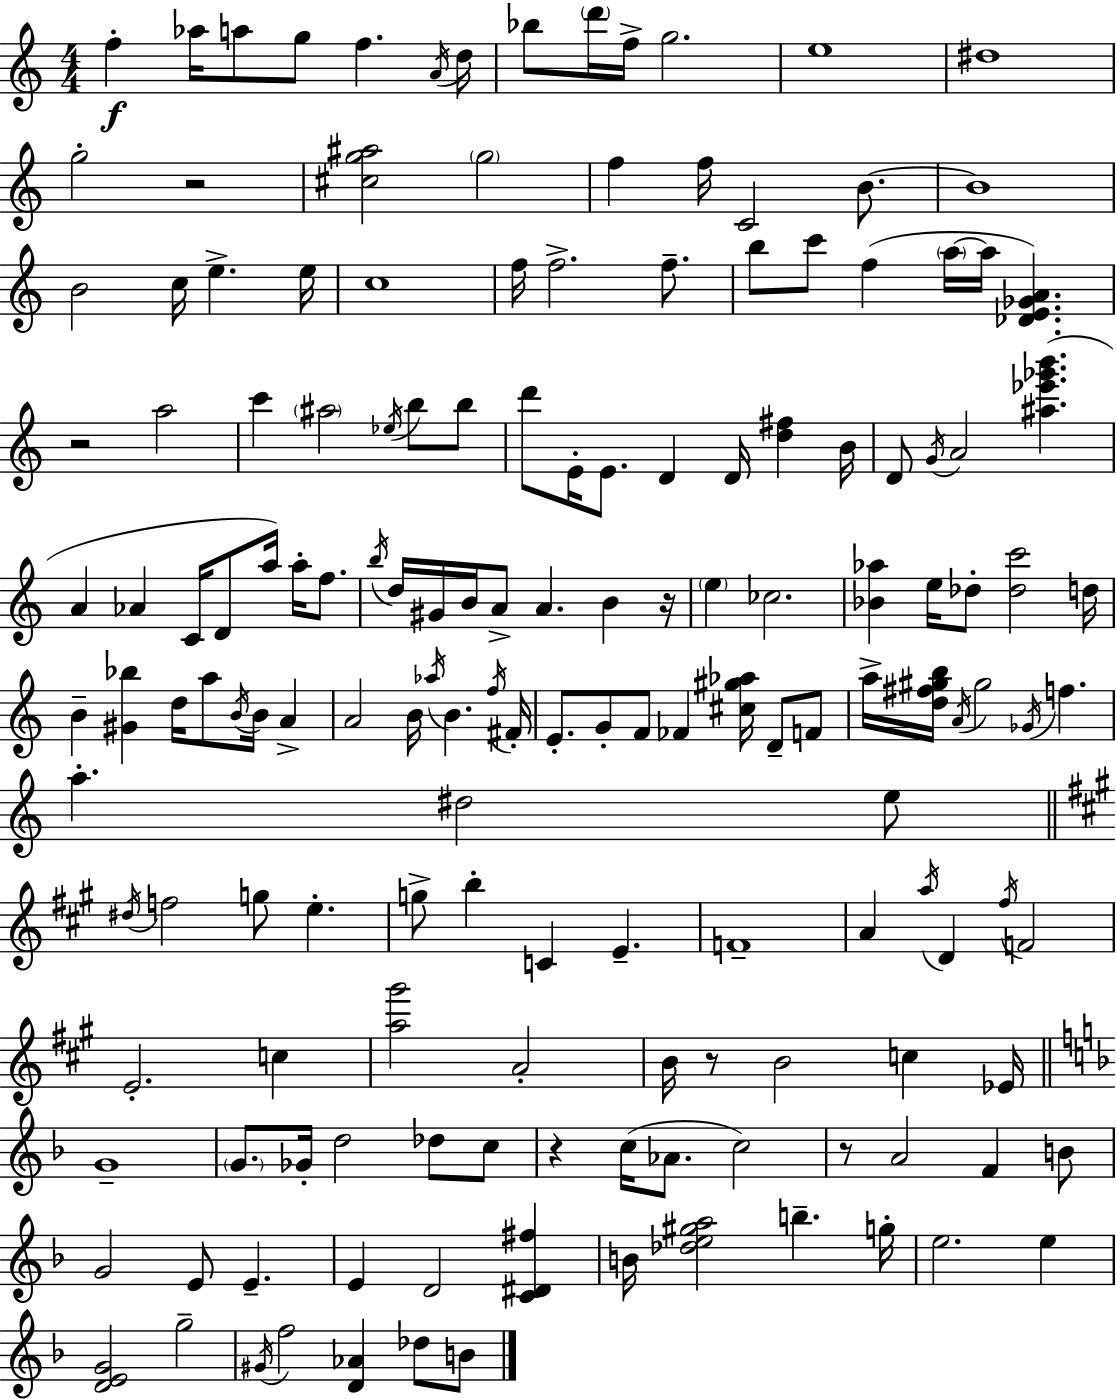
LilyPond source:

{
  \clef treble
  \numericTimeSignature
  \time 4/4
  \key a \minor
  f''4-.\f aes''16 a''8 g''8 f''4. \acciaccatura { a'16 } d''16 | bes''8 \parenthesize d'''16 f''16-> g''2. | e''1 | dis''1 | \break g''2-. r2 | <cis'' g'' ais''>2 \parenthesize g''2 | f''4 f''16 c'2 b'8.~ | b'1 | \break b'2 c''16 e''4.-> e''16 | c''1 | f''16 f''2.-> f''8.-- | b''8 c'''8 f''4( \parenthesize a''16~ a''16 <des' e' ges' a'>4.) | \break r2 a''2 | c'''4 \parenthesize ais''2 \acciaccatura { ees''16 } b''8 b''8 | d'''8 e'16-. e'8. d'4 d'16 <d'' fis''>4 b'16 | d'8 \acciaccatura { g'16 } a'2 <ais'' ees''' ges''' b'''>4.( | \break a'4 aes'4 c'16 d'8 a''16) a''16-. f''8. | \acciaccatura { b''16 } d''16 gis'16 b'16 a'8-> a'4. b'4 r16 | \parenthesize e''4 ces''2. | <bes' aes''>4 e''16 des''8-. <des'' c'''>2 d''16 | \break b'4-- <gis' bes''>4 d''16 a''8 \acciaccatura { b'16 } b'16 a'4-> | a'2 b'16 \acciaccatura { aes''16 } b'4. \acciaccatura { f''16 } fis'16-. | e'8.-. g'8-. f'8 fes'4 <cis'' gis'' aes''>16 d'8-- f'8 | a''16-> <d'' fis'' gis'' b''>16 \acciaccatura { a'16 } gis''2 \acciaccatura { ges'16 } f''4. | \break a''4.-. dis''2 e''8 | \bar "||" \break \key a \major \acciaccatura { dis''16 } f''2 g''8 e''4.-. | g''8-> b''4-. c'4 e'4.-- | f'1-- | a'4 \acciaccatura { a''16 } d'4 \acciaccatura { fis''16 } f'2 | \break e'2.-. c''4 | <a'' gis'''>2 a'2-. | b'16 r8 b'2 c''4 ees'16 | \bar "||" \break \key f \major g'1-- | \parenthesize g'8. ges'16-. d''2 des''8 c''8 | r4 c''16( aes'8. c''2) | r8 a'2 f'4 b'8 | \break g'2 e'8 e'4.-- | e'4 d'2 <c' dis' fis''>4 | b'16 <des'' e'' gis'' a''>2 b''4.-- g''16-. | e''2. e''4 | \break <d' e' g'>2 g''2-- | \acciaccatura { gis'16 } f''2 <d' aes'>4 des''8 b'8 | \bar "|."
}